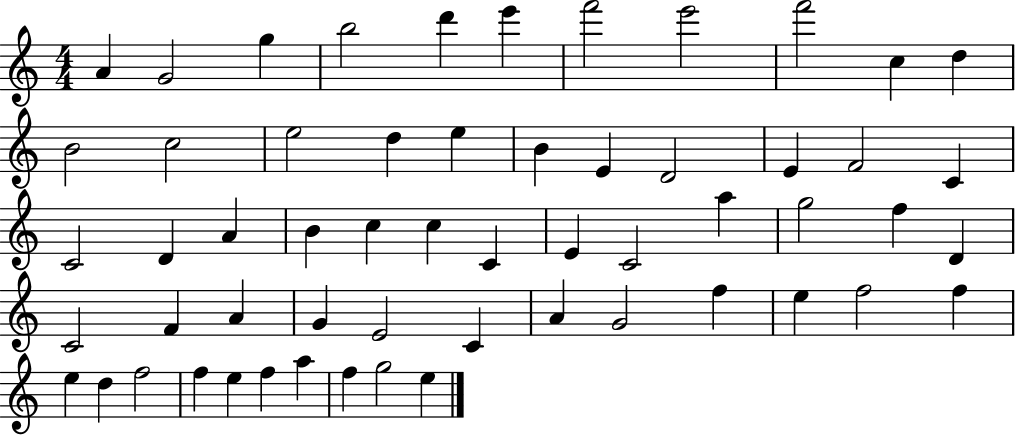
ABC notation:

X:1
T:
M:4/4
L:1/8
K:C
A2 G4 g2 | b4 d'2 e'2 | f'4 e'4 | f'4 c2 d2 |
B4 c4 | e4 d2 e2 | B2 E2 D4 | E2 F4 C2 |
C4 D2 A2 | B2 c2 c2 C2 | E2 C4 a2 | g4 f2 D2 |
C4 F2 A2 | G2 E4 C2 | A2 G4 f2 | e2 f4 f2 |
e2 d2 f4 | f2 e2 f2 a2 | f2 g4 e2 |]